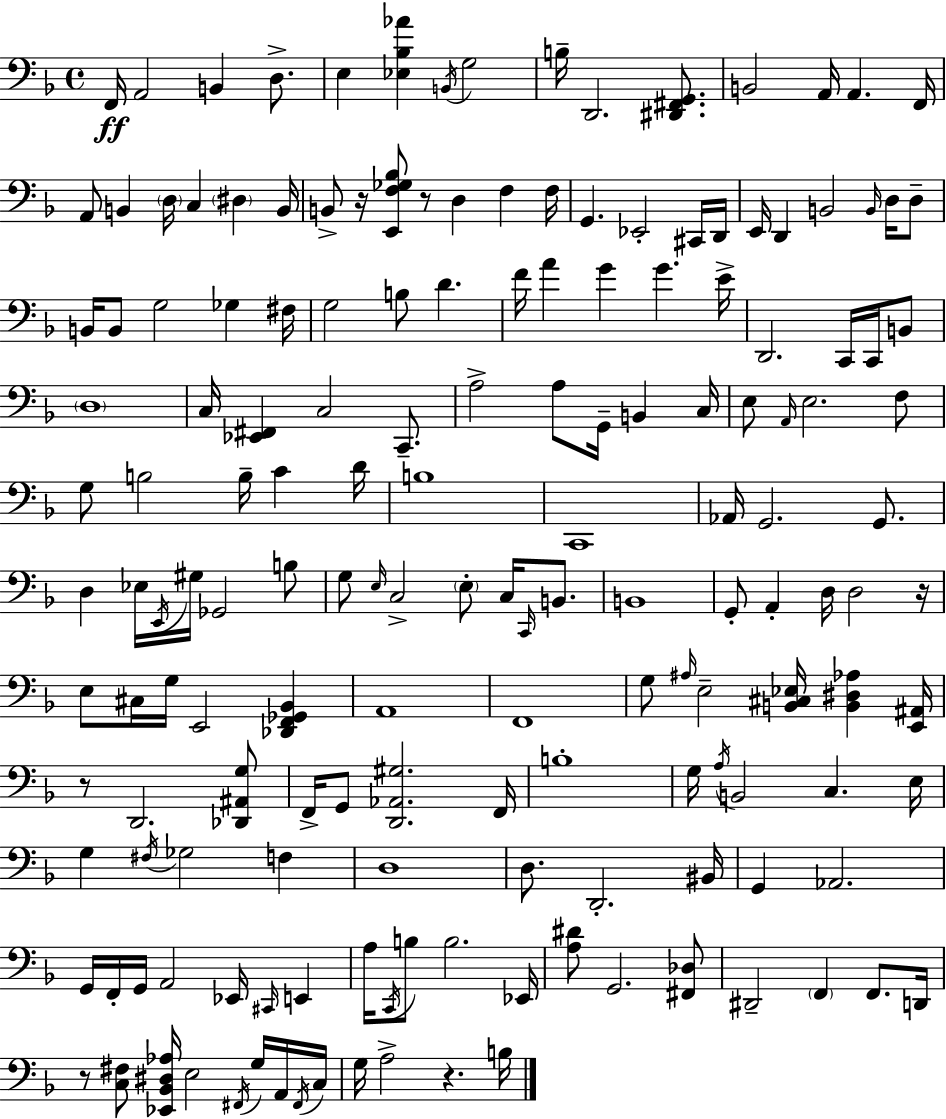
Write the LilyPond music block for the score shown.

{
  \clef bass
  \time 4/4
  \defaultTimeSignature
  \key d \minor
  f,16\ff a,2 b,4 d8.-> | e4 <ees bes aes'>4 \acciaccatura { b,16 } g2 | b16-- d,2. <dis, fis, g,>8. | b,2 a,16 a,4. f,16 | \break a,8 b,4 \parenthesize d16 c4 \parenthesize dis4 b,16 | b,8-> r16 <e, f ges bes>8 r8 d4 f4 f16 | g,4. ees,2-. cis,16 d,16 | e,16 d,4 b,2 \grace { b,16 } d16 d8-- | \break b,16 b,8 g2 ges4 fis16 | g2 b8 d'4. | f'16 a'4 g'4 g'4. e'16-> | d,2. c,16 c,16 b,8 | \break \parenthesize d1 | c16 <ees, fis,>4 c2 c,8.-- | a2-> a8 g,16-- b,4 c16 | e8 \grace { a,16 } e2. f8 | \break g8 b2 b16-- c'4 d'16 | b1 | c,1 | aes,16 g,2. g,8. | \break d4 ees16 \acciaccatura { e,16 } gis16 ges,2 b8 | g8 \grace { e16 } c2-> \parenthesize e8-. c16 \grace { c,16 } b,8. | b,1 | g,8-. a,4-. d16 d2 r16 | \break e8 cis16 g16 e,2 <des, f, ges, bes,>4 | a,1 | f,1 | g8 \grace { ais16 } e2-- <b, cis ees>16 <b, dis aes>4 <e, ais,>16 | \break r8 d,2. <des, ais, g>8 | f,16-> g,8 <d, aes, gis>2. f,16 | b1-. | g16 \acciaccatura { a16 } b,2 c4. e16 | \break g4 \acciaccatura { fis16 } ges2 f4 | d1 | d8. d,2.-. bis,16 | g,4 aes,2. | \break g,16 f,16-. g,16 a,2 ees,16 \grace { cis,16 } e,4 | a16 \acciaccatura { c,16 } b8 b2. ees,16 | <a dis'>8 g,2. <fis, des>8 | dis,2-- \parenthesize f,4 f,8. d,16 | \break r8 <c fis>8 <ees, bes, dis aes>16 e2 \acciaccatura { fis,16 } g16 a,16 \acciaccatura { fis,16 } c16 | g16 a2-> r4. b16 | \bar "|."
}